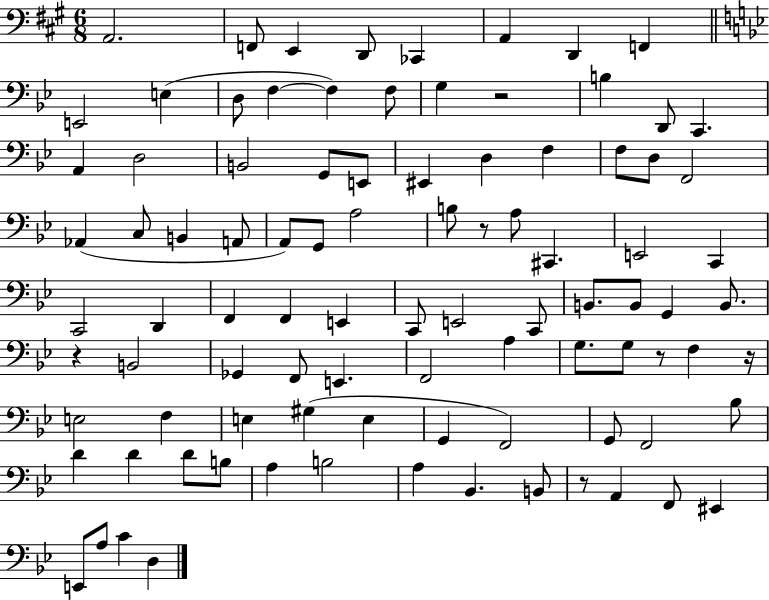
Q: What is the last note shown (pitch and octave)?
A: D3